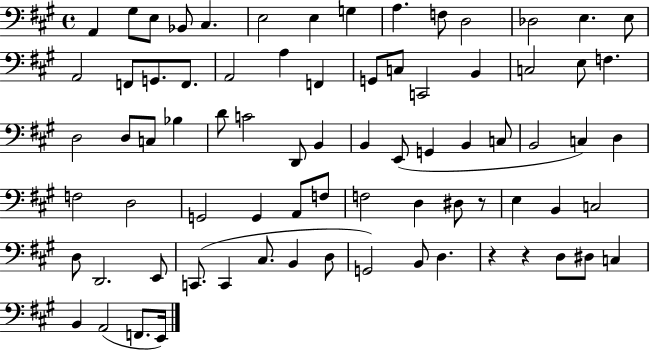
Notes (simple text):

A2/q G#3/e E3/e Bb2/e C#3/q. E3/h E3/q G3/q A3/q. F3/e D3/h Db3/h E3/q. E3/e A2/h F2/e G2/e. F2/e. A2/h A3/q F2/q G2/e C3/e C2/h B2/q C3/h E3/e F3/q. D3/h D3/e C3/e Bb3/q D4/e C4/h D2/e B2/q B2/q E2/e G2/q B2/q C3/e B2/h C3/q D3/q F3/h D3/h G2/h G2/q A2/e F3/e F3/h D3/q D#3/e R/e E3/q B2/q C3/h D3/e D2/h. E2/e C2/e. C2/q C#3/e. B2/q D3/e G2/h B2/e D3/q. R/q R/q D3/e D#3/e C3/q B2/q A2/h F2/e. E2/s